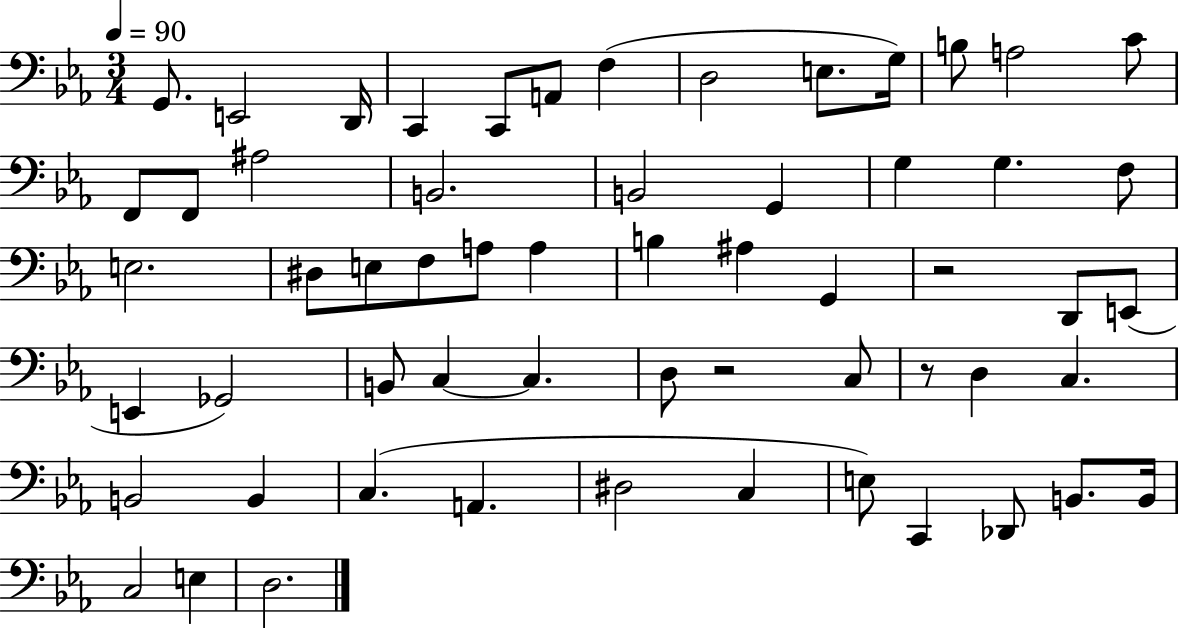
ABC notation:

X:1
T:
M:3/4
L:1/8
Q:1/4=90
K:Eb clef=bass
G,,3/2 =E,,4 D,,/2 | C,,2 C,, =A,, (F,2 | D,4 =E,3/2 G,/2) | =B, =A,4 C |
F,, F,, ^A,4 | =B,,6 | =B,,4 G,,2 | G,2 G,3 F, |
=E,6 | ^D, =E, F, =A, =A,2 | =B,2 ^A,2 G,,2 | z4 D,, (=E,, |
=E,,2 _G,,4) | =B,, C,2- C,3 | D, z4 C, | z D,2 C,3 |
=B,,4 =B,,2 | (C,3 =A,,3 | ^D,4 C,2 | =E,) C,,2 _D,, =B,,3/2 =B,,/2 |
C,4 =E,2 | D,6 |]